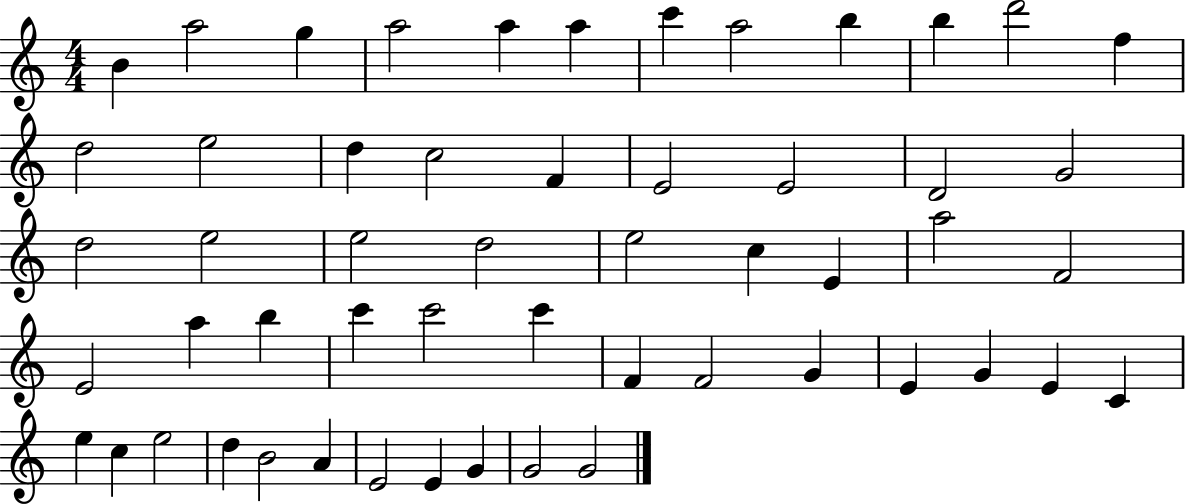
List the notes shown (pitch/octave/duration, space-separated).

B4/q A5/h G5/q A5/h A5/q A5/q C6/q A5/h B5/q B5/q D6/h F5/q D5/h E5/h D5/q C5/h F4/q E4/h E4/h D4/h G4/h D5/h E5/h E5/h D5/h E5/h C5/q E4/q A5/h F4/h E4/h A5/q B5/q C6/q C6/h C6/q F4/q F4/h G4/q E4/q G4/q E4/q C4/q E5/q C5/q E5/h D5/q B4/h A4/q E4/h E4/q G4/q G4/h G4/h